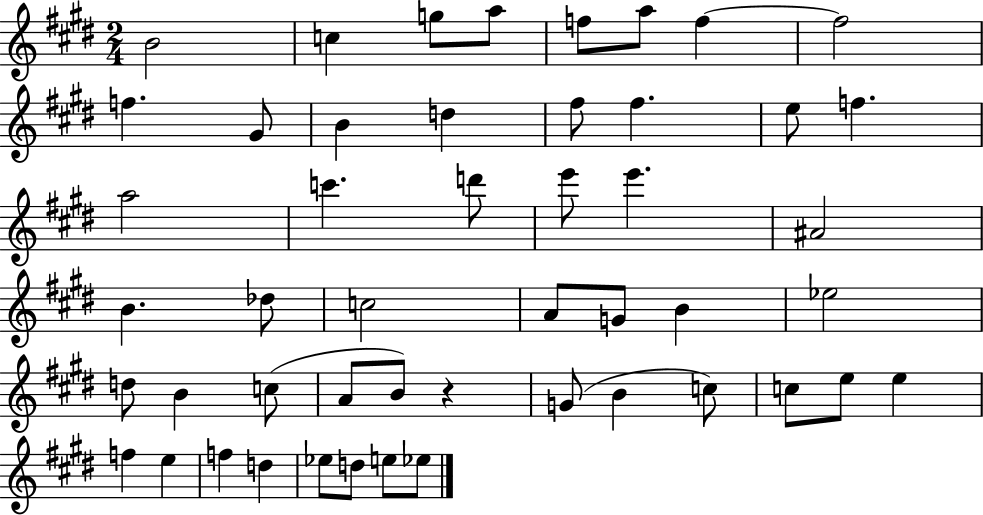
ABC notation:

X:1
T:
M:2/4
L:1/8
K:E
B4 | =c2 =g a | =f a =f2- | =f4 |
=f3 G | B2 =d2 | f f3 | e =f3 |
a4 | =c'3 =d' | e' e'3 | ^A4 |
B3 _d | =c4 | A =G B2 | _e4 |
=d B2 (=c | A B) z2 | (=G B2 =c) | =c e e2 |
=f2 e2 | =f2 =d2 | _e =d =e _e |]